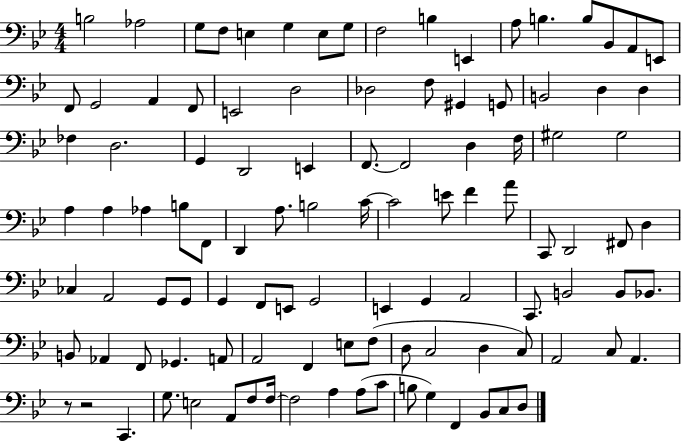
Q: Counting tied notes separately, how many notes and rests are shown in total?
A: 107